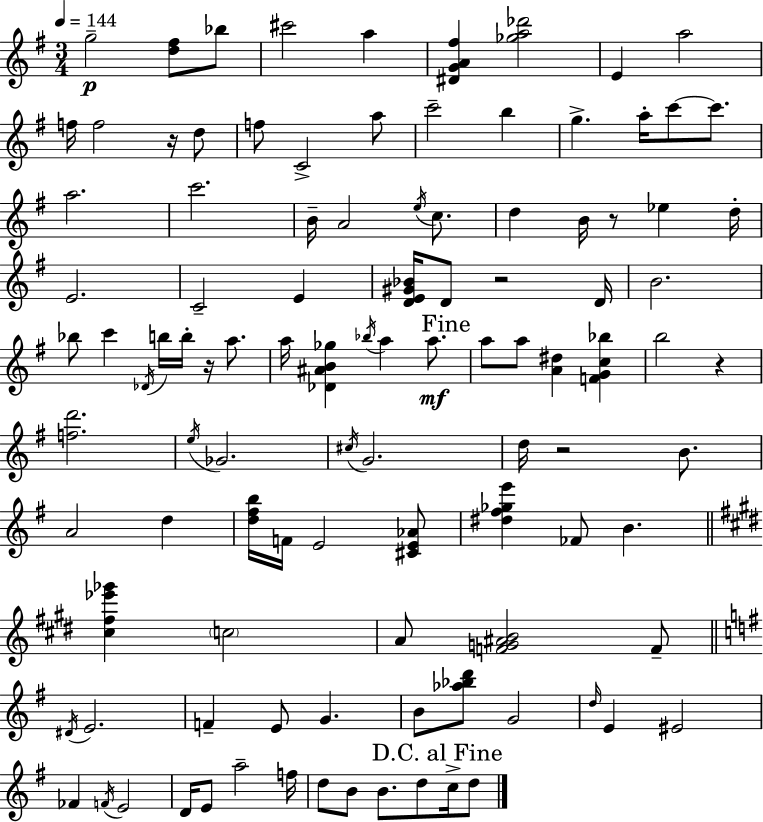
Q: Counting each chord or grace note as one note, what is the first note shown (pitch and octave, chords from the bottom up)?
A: G5